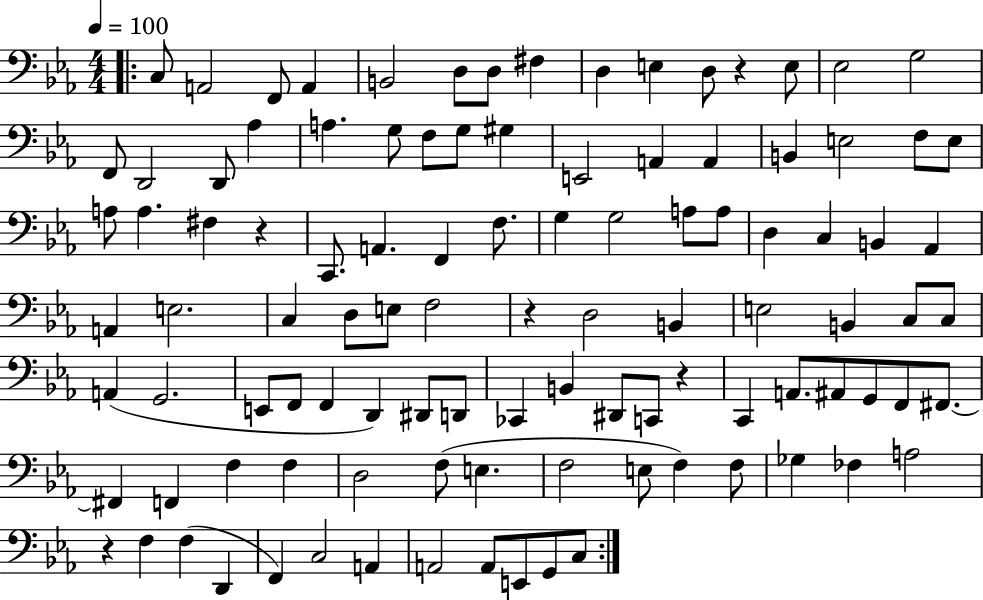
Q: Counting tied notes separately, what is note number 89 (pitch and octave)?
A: A3